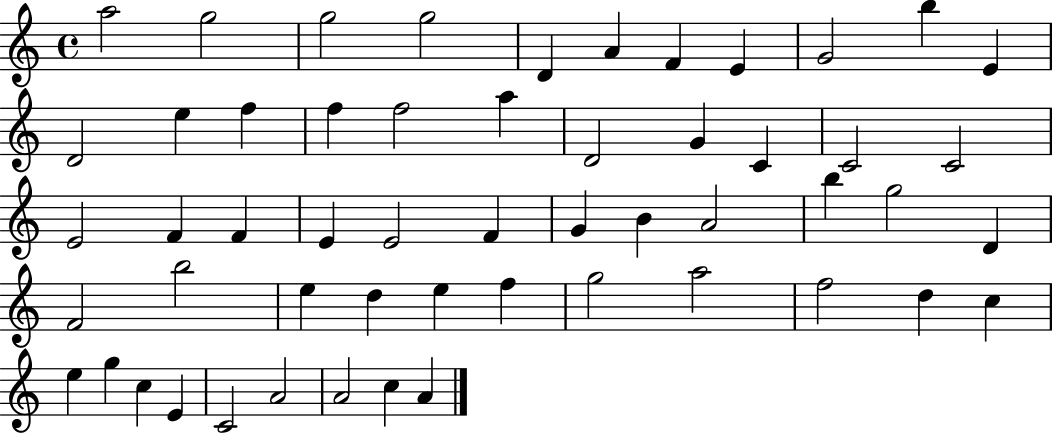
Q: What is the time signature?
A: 4/4